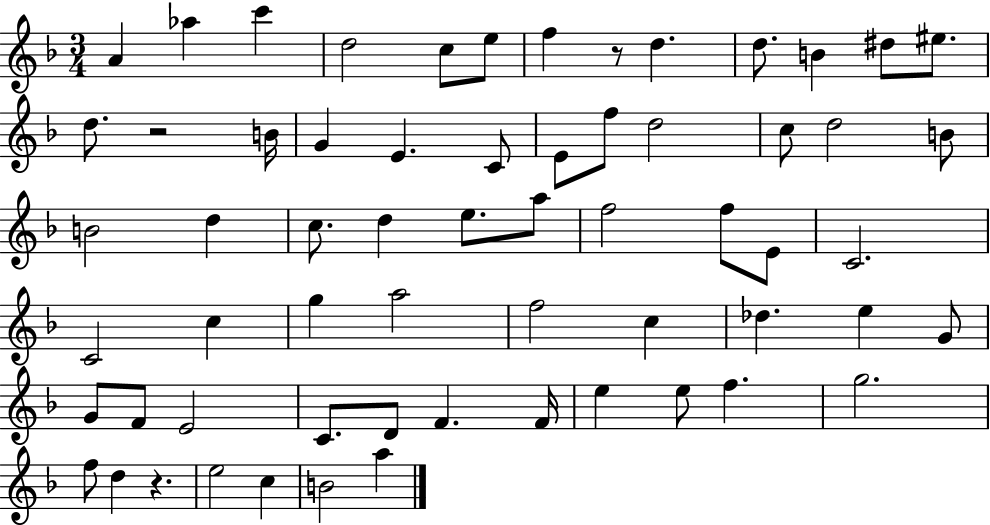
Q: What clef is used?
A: treble